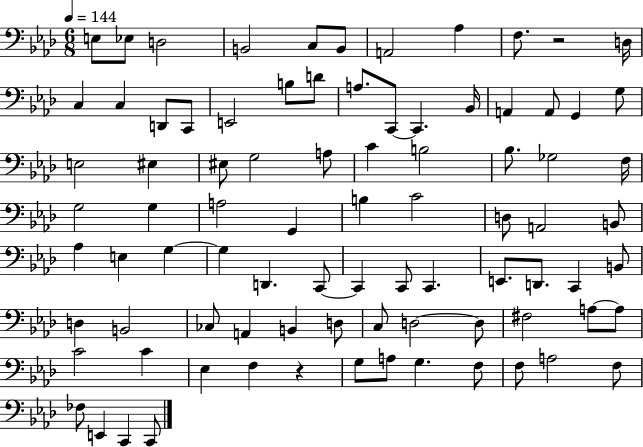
X:1
T:
M:6/8
L:1/8
Q:1/4=144
K:Ab clef=bass
=E, _E, =D,4 | =B,,4 C, =B,, | =A,,4 _A,2 | F,3/2 z4 =D,/2 |
C,2 C,2 =D,, C,, | =E,,4 =B, =D | =A,3/2 C,,- C,,3 B,,/2 | =A,,2 =A,, G,,2 G, |
=E,4 ^E,2 | ^E, G,4 =A, | C2 =B,4 | B,3/2 _G,4 F,/2 |
G,4 G,2 | =A,4 G,,2 | =B,2 C4 | =D, =A,,4 =B,, |
A,2 =E,2 G,2- | G,2 =D,,3 C,,- | C,,2 C,, C,,3 | =E,,3/2 =D,,3/2 C,,2 =B,, |
=D,2 =B,,4 | _C, =A,,2 =B,,2 =D, | C, =D,4- =D, | ^F,4 =A,- =A, |
C4 C2 | E,2 F,2 z2 | G, =A, G,3 F, | F, =A,4 F, |
_F, =E,,2 C,,2 C,, |]